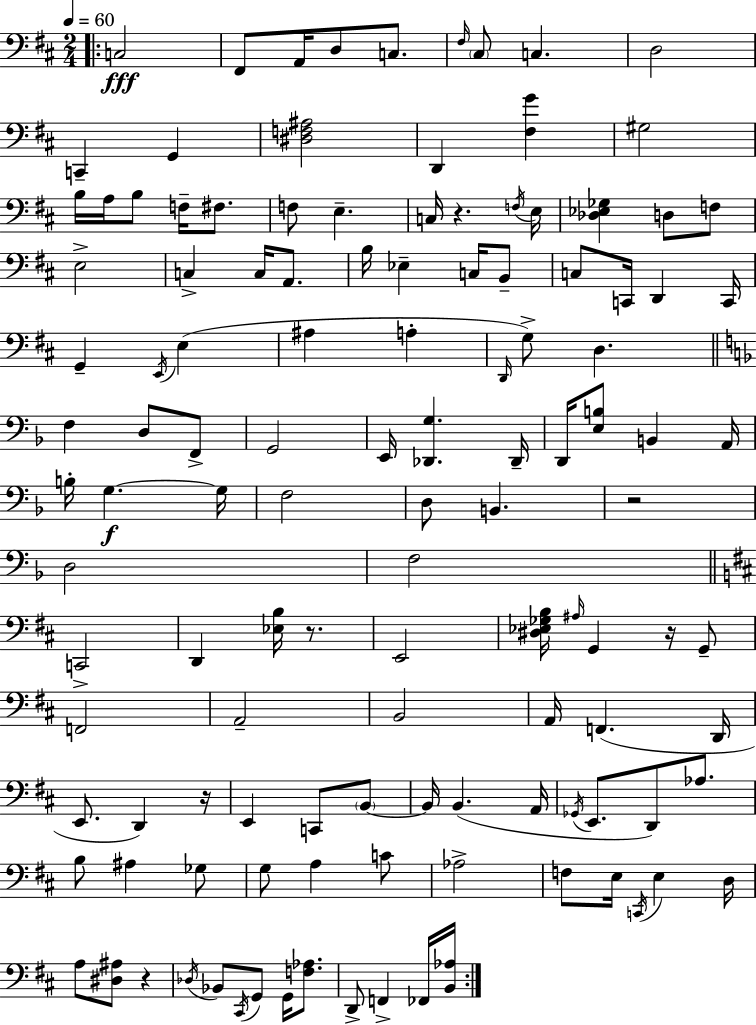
X:1
T:
M:2/4
L:1/8
Q:1/4=60
K:D clef=bass
|: !fff!=C,4 | F,, A,,/2 D, =C,3/2 | {F,/2} C, =C,3 | D,4 |
!tenuto!=C,,2 G,,2 | [^D,=F,^A,]4 | D,,2 [F,G]2 | ^G,4 |
B,/2 A,/2 B, !tenuto!=F,/2 ^F,3/2 | =F, !tenuto!E,3 | =C,/2 z3 {/=F,/2} E,/2 | [_D,_E,_G,]2 =D, =F, |
!accent!E,4 | !accent!=C,2 =C,/2 A,,3/2 | B,/2 !tenuto!_E,2 =C,/2 !tenuto!B,, | =C, =C,,/2 D,,2 =C,,/2 |
!tenuto!G,,2 {/E,,/2} (E,2 | ^A,2 .=A,2 | {D,,/2} !accent!G,) D,3 ||
K:Dm clef=bass
F,2 D, !accent!F,, | G,,4 | E,,/2 [_D,,G,]3 !tenuto!_D,,/2 | D,,/2 [E,=B,] =B,,2 A,,/2 |
.=B,/2 !f!G,3- G,/2 | F,4 | D, =B,,3 | z4 |
D,4 | F,4 ||
K:D clef=bass
!accent!=C,,4 | D,,2 [_E,B,]/2 z3/2 | E,,4 | [^D,_E,_G,B,]/2 {^A,/2} =G,,2 z/2 !tenuto!=G,, |
=F,,4 | !tenuto!A,,4 | B,,4 | A,,/2 (=F,,3 D,,/2 |
E,,3/2 D,,2) z/2 | E,,2 =C,, B,,- | B,,/2 (B,,3 A,,/2 | {/_G,,/2} E,,3/2 D,,) _A,3/2 |
B, ^A,2 _G, | G, A,2 =C | !accent!_A,4 | =F, E,/2 {/=C,,/2} E,2 D,/2 |
A, [^D,^A,] z2 | {/_D,/2} _B,, {/C,,/2} G,, G,,/2 [=F,_A,]3/2 | !accent!D,, !accent!=F,,2 _F,,/2 [B,,_A,]/2 :|